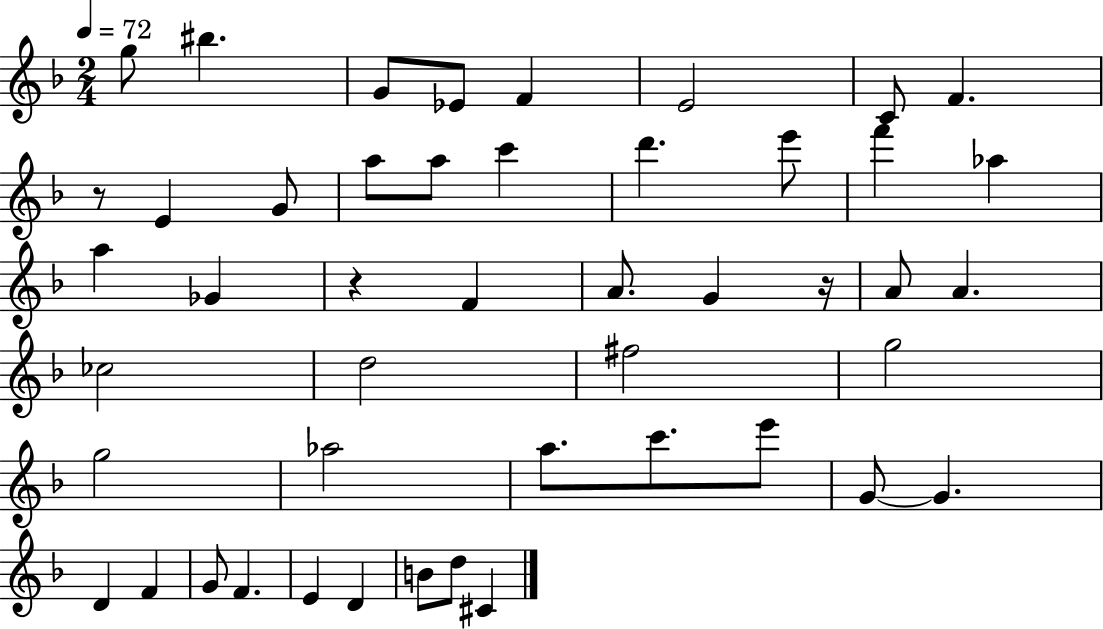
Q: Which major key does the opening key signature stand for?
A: F major